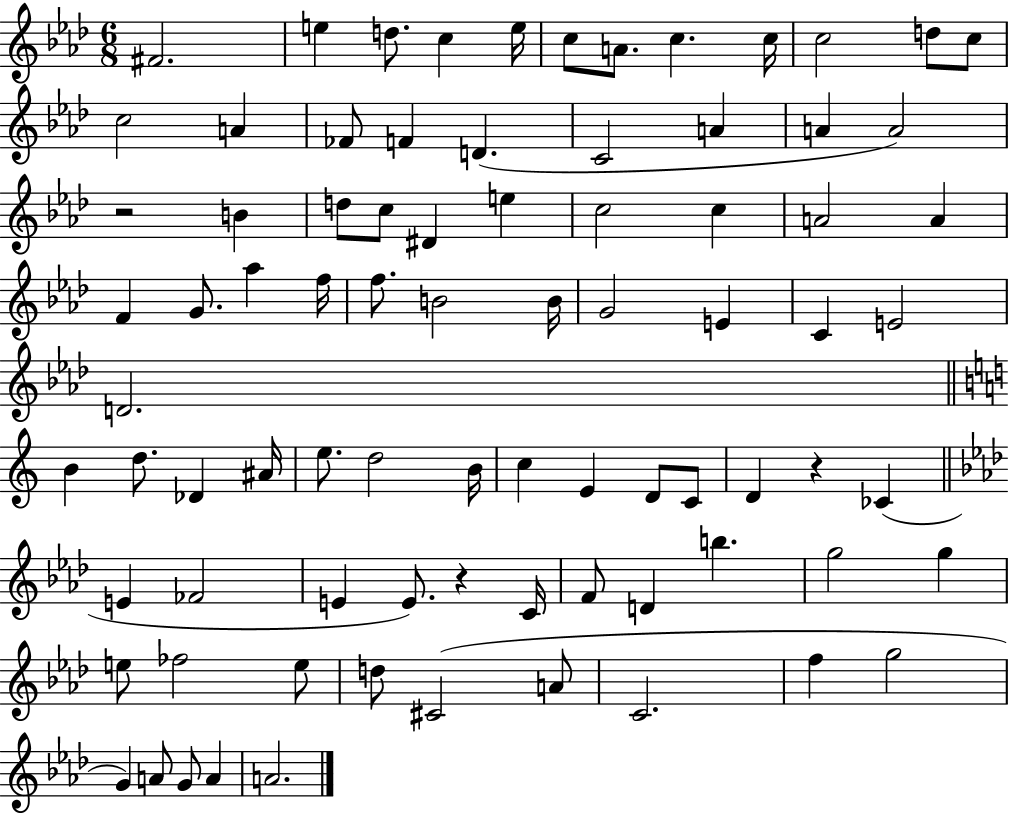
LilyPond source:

{
  \clef treble
  \numericTimeSignature
  \time 6/8
  \key aes \major
  fis'2. | e''4 d''8. c''4 e''16 | c''8 a'8. c''4. c''16 | c''2 d''8 c''8 | \break c''2 a'4 | fes'8 f'4 d'4.( | c'2 a'4 | a'4 a'2) | \break r2 b'4 | d''8 c''8 dis'4 e''4 | c''2 c''4 | a'2 a'4 | \break f'4 g'8. aes''4 f''16 | f''8. b'2 b'16 | g'2 e'4 | c'4 e'2 | \break d'2. | \bar "||" \break \key c \major b'4 d''8. des'4 ais'16 | e''8. d''2 b'16 | c''4 e'4 d'8 c'8 | d'4 r4 ces'4( | \break \bar "||" \break \key f \minor e'4 fes'2 | e'4 e'8.) r4 c'16 | f'8 d'4 b''4. | g''2 g''4 | \break e''8 fes''2 e''8 | d''8 cis'2( a'8 | c'2. | f''4 g''2 | \break g'4) a'8 g'8 a'4 | a'2. | \bar "|."
}